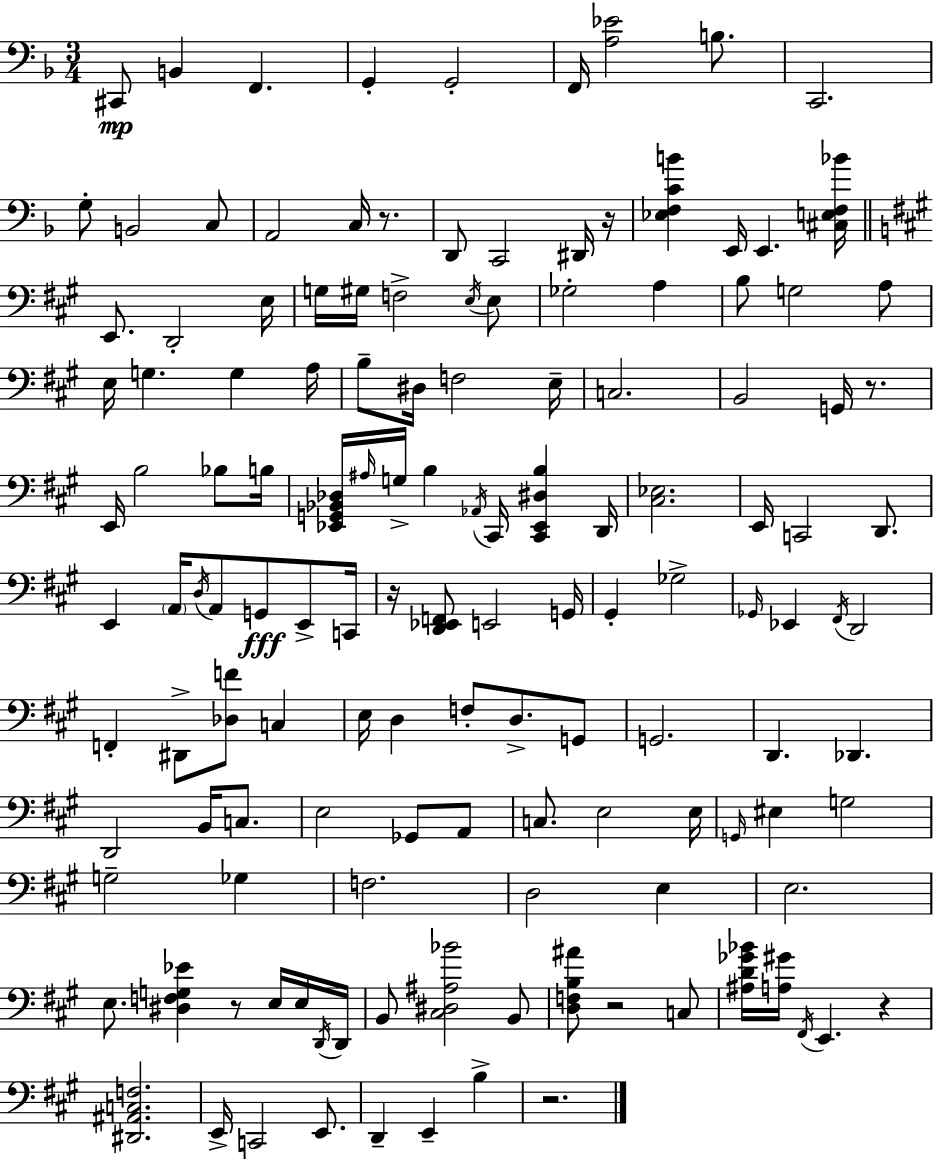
C#2/e B2/q F2/q. G2/q G2/h F2/s [A3,Eb4]/h B3/e. C2/h. G3/e B2/h C3/e A2/h C3/s R/e. D2/e C2/h D#2/s R/s [Eb3,F3,C4,B4]/q E2/s E2/q. [C#3,E3,F3,Bb4]/s E2/e. D2/h E3/s G3/s G#3/s F3/h {E3/s} E3/e Gb3/h A3/q B3/e G3/h A3/e E3/s G3/q. G3/q A3/s B3/e D#3/s F3/h E3/s C3/h. B2/h G2/s R/e. E2/s B3/h Bb3/e B3/s [Eb2,G2,Bb2,Db3]/s {A#3/s} G3/s B3/q {Ab2/s} C#2/s [C#2,Eb2,D#3,B3]/q D2/s [C#3,Eb3]/h. E2/s C2/h D2/e. E2/q A2/s {D3/s} A2/e G2/e E2/e C2/s R/s [D2,Eb2,F2]/e E2/h G2/s G#2/q Gb3/h {Gb2/s} Eb2/q {F#2/s} D2/h F2/q D#2/e [Db3,F4]/e C3/q E3/s D3/q F3/e D3/e. G2/e G2/h. D2/q. Db2/q. D2/h B2/s C3/e. E3/h Gb2/e A2/e C3/e. E3/h E3/s {G2/s} E#3/q G3/h G3/h Gb3/q F3/h. D3/h E3/q E3/h. E3/e. [D#3,F3,G3,Eb4]/q R/e E3/s E3/s {D2/s} D2/s B2/e [C#3,D#3,A#3,Bb4]/h B2/e [D3,F3,B3,A#4]/e R/h C3/e [A#3,D4,Gb4,Bb4]/s [A3,G#4]/s {F#2/s} E2/q. R/q [D#2,A#2,C3,F3]/h. E2/s C2/h E2/e. D2/q E2/q B3/q R/h.